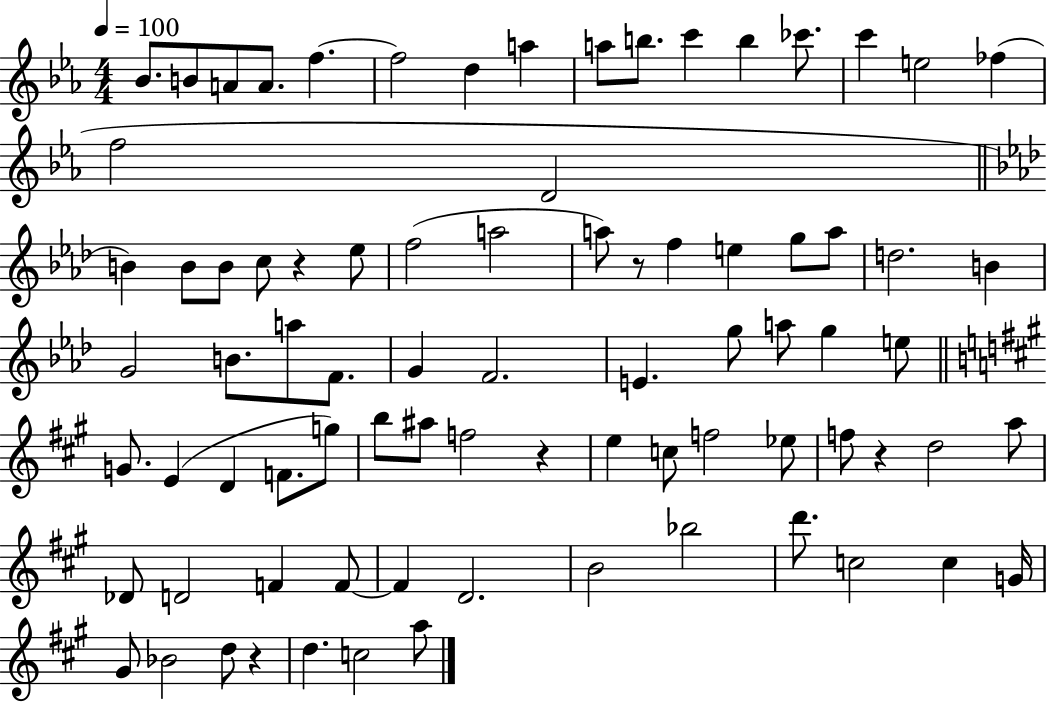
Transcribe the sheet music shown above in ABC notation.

X:1
T:
M:4/4
L:1/8
Q:1/4=100
K:Eb
B3/2 =B =A =A3/2 f3- | f4 d2 =a2 | =a =b3/2 c'2 =b2 _c'3/2 | c'2 =e4 (_f2 |
f4 D4 ||
K:Ab
=B2) =B =B c z2 e | (f4 =a4 | =a) z f2 =e2 g =a | =d6 =B2 |
G4 =B3/2 =a F3/2 | G2 F6 | =E3 g =a g2 =e ||
K:A
=G3/2 (E2 D2 =F3/2 =g) | b ^a =f4 z2 | e2 =c =f4 _e | =f z2 d4 a |
_D =D4 =F2 =F- | =F2 D6 | B4 _b4 | d'3/2 =c4 =c2 =G/2 |
G _B4 d z2 | d3 =c4 a |]